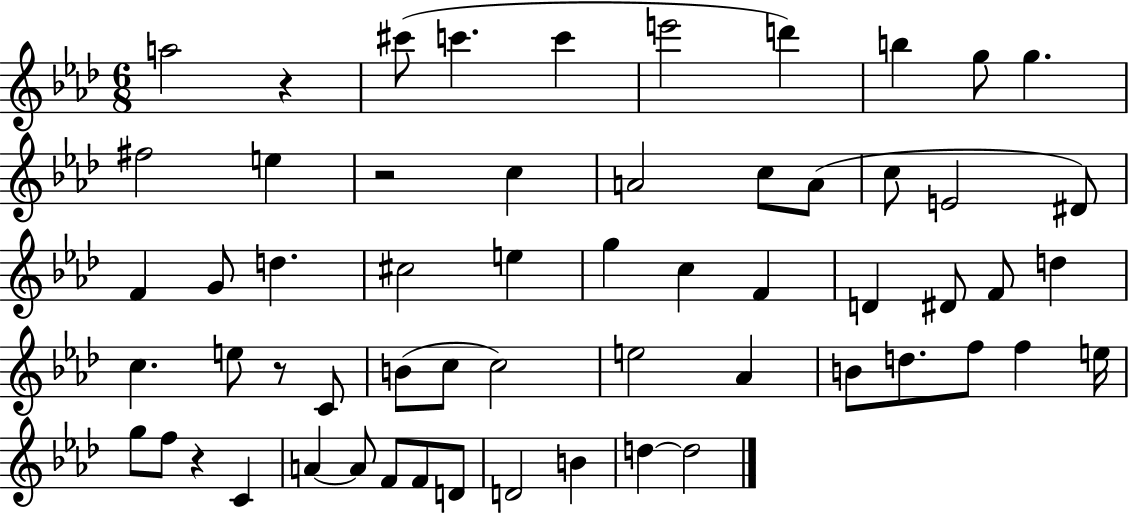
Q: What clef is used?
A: treble